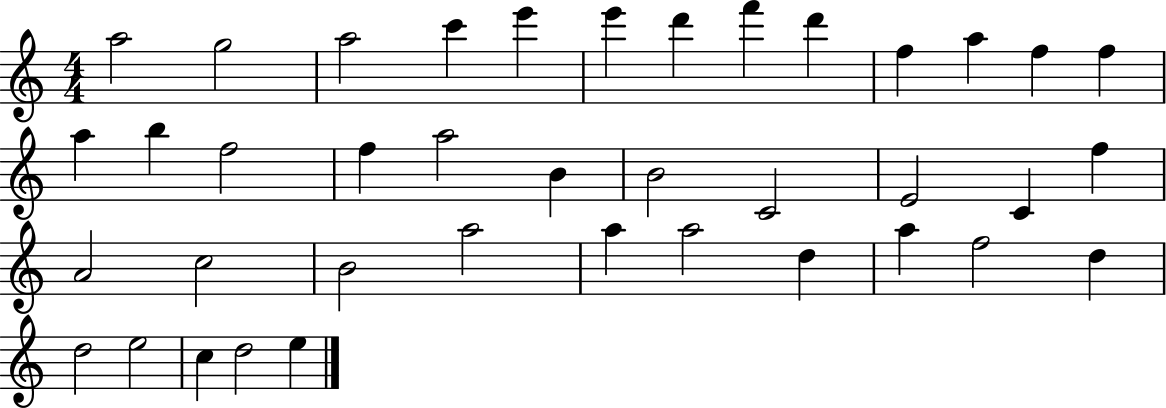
X:1
T:
M:4/4
L:1/8
K:C
a4 g4 | a4 c'2 e'2 | e'2 d'2 f'2 d'2 | f2 a2 f2 f2 |
a2 b2 f4 | f2 a4 B2 | B4 C4 | E4 C2 f2 |
A4 c4 | B4 a4 | a2 a4 d2 | a2 f4 d2 |
d4 e4 | c2 d4 e2 |]